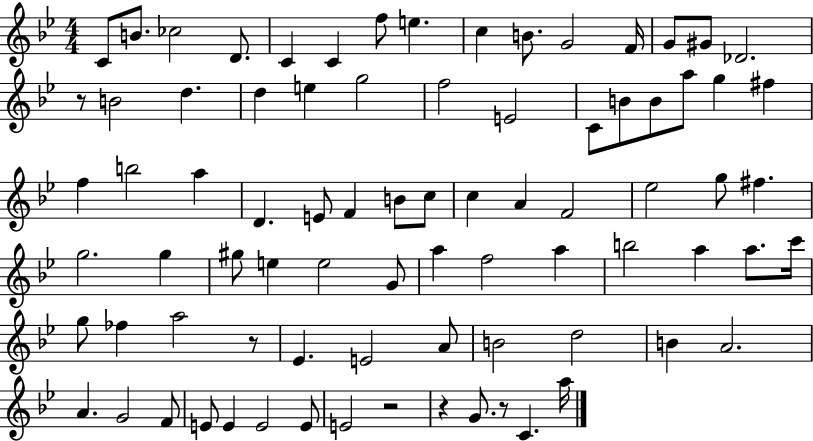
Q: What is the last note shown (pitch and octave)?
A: A5